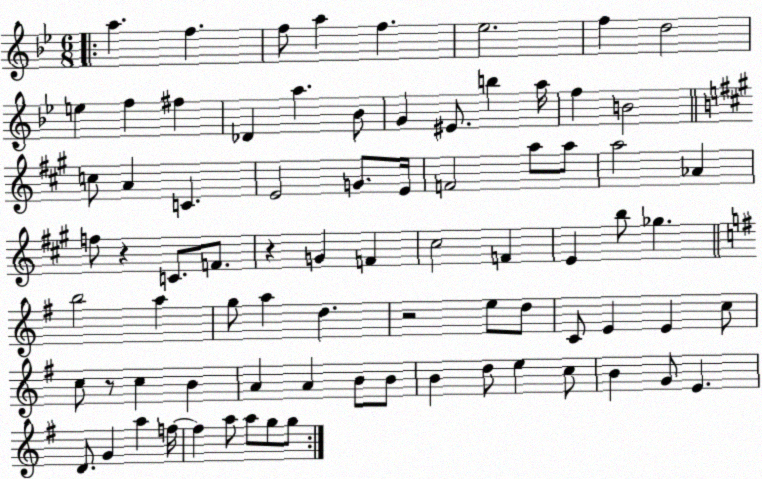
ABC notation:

X:1
T:
M:6/8
L:1/8
K:Bb
|: a3 f3 | f a2 f3 | e6 | f2 d4 |
=e2 f2 ^f2 | _D2 a3 B | G2 ^E3/2 =b2 a/2 | f2 =B4 ||
K:A
=c A2 =C3 | E4 =G3/2 E/2 | =F4 a a | a4 _A2 |
=f z2 =C3/2 =F3/2 | z2 =G2 =F2 | c4 =F2 | E2 b _g3 ||
K:Em
b4 a2 | g a2 d3 | z4 e d | C E2 E2 c |
c z c2 B2 | A2 A2 B B | B2 d e2 c | B2 G E3 |
D3/2 G2 a2 =f/2- | =f2 a a g g :|